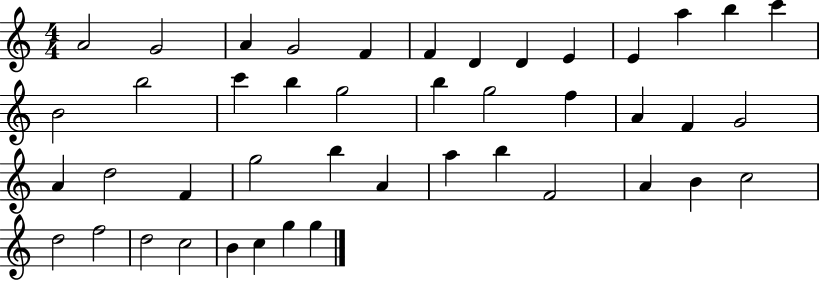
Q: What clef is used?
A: treble